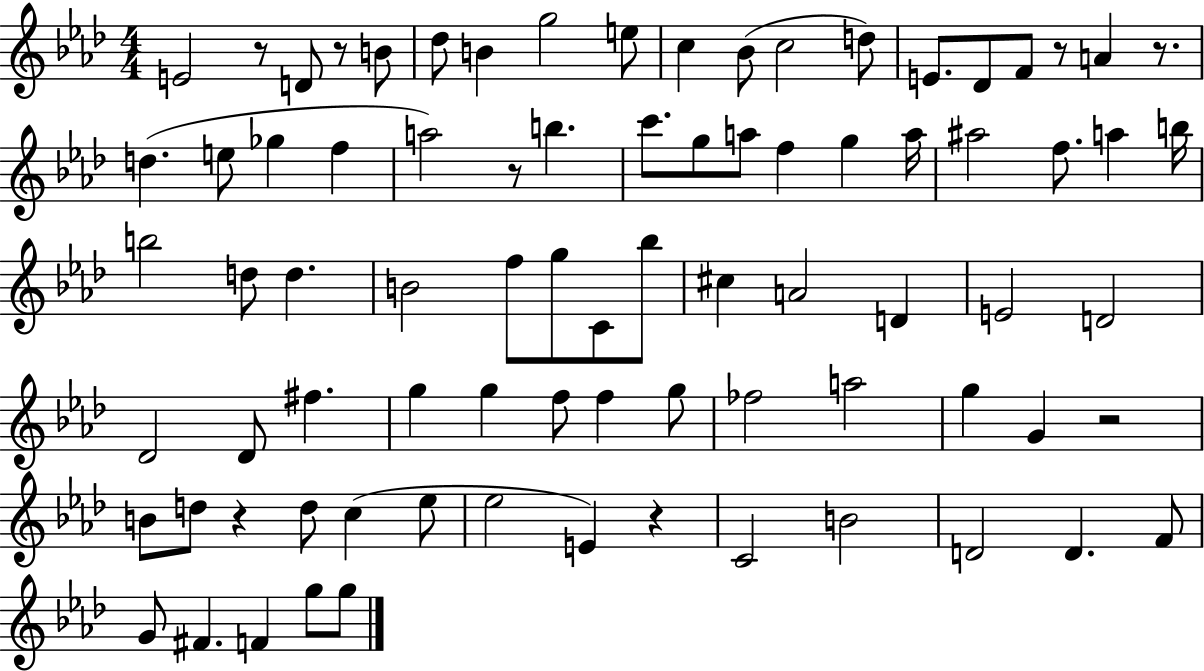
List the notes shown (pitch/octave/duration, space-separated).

E4/h R/e D4/e R/e B4/e Db5/e B4/q G5/h E5/e C5/q Bb4/e C5/h D5/e E4/e. Db4/e F4/e R/e A4/q R/e. D5/q. E5/e Gb5/q F5/q A5/h R/e B5/q. C6/e. G5/e A5/e F5/q G5/q A5/s A#5/h F5/e. A5/q B5/s B5/h D5/e D5/q. B4/h F5/e G5/e C4/e Bb5/e C#5/q A4/h D4/q E4/h D4/h Db4/h Db4/e F#5/q. G5/q G5/q F5/e F5/q G5/e Fb5/h A5/h G5/q G4/q R/h B4/e D5/e R/q D5/e C5/q Eb5/e Eb5/h E4/q R/q C4/h B4/h D4/h D4/q. F4/e G4/e F#4/q. F4/q G5/e G5/e